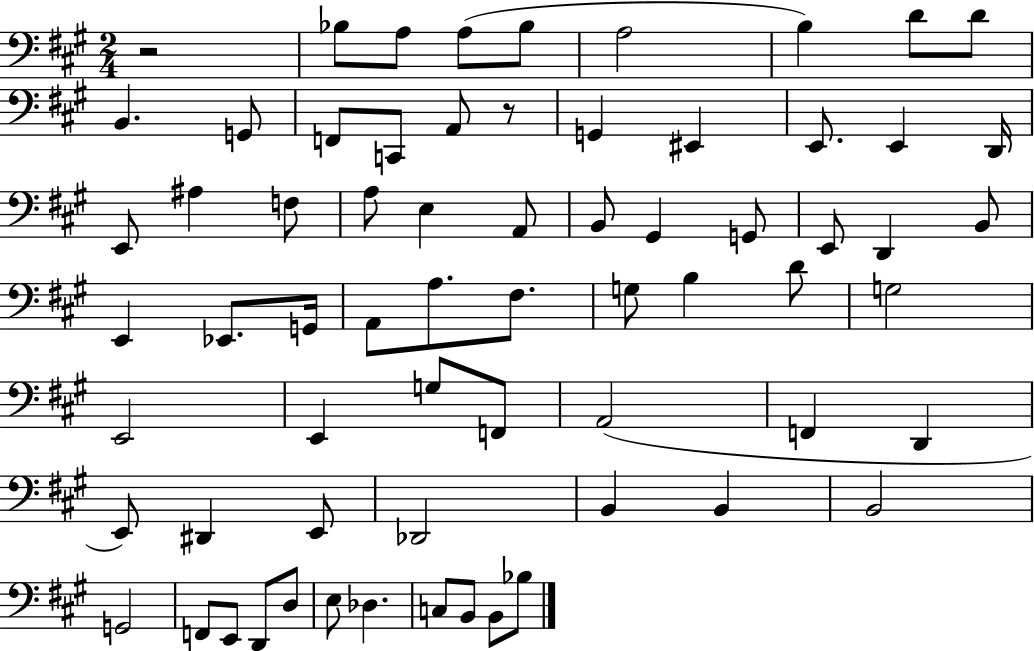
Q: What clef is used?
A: bass